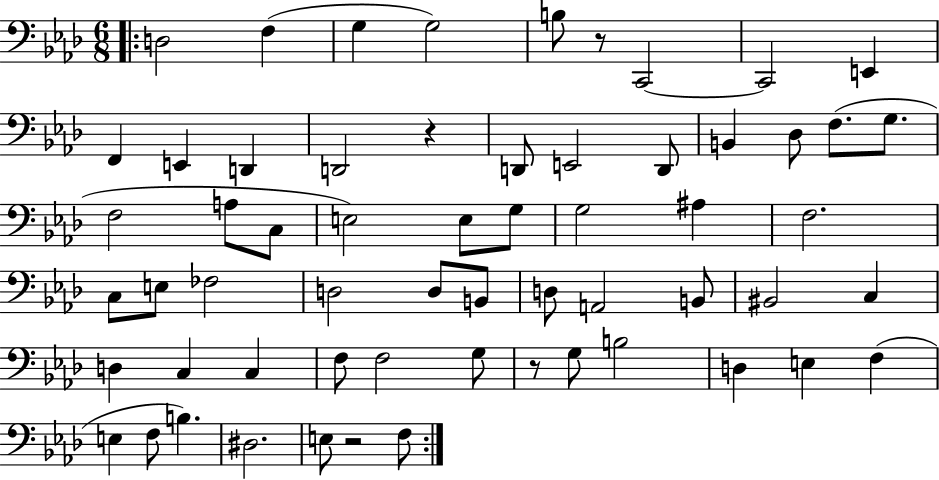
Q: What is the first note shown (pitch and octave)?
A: D3